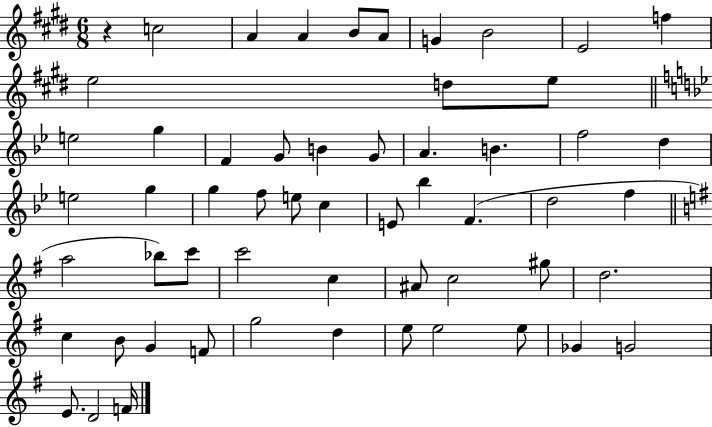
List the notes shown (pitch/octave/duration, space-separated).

R/q C5/h A4/q A4/q B4/e A4/e G4/q B4/h E4/h F5/q E5/h D5/e E5/e E5/h G5/q F4/q G4/e B4/q G4/e A4/q. B4/q. F5/h D5/q E5/h G5/q G5/q F5/e E5/e C5/q E4/e Bb5/q F4/q. D5/h F5/q A5/h Bb5/e C6/e C6/h C5/q A#4/e C5/h G#5/e D5/h. C5/q B4/e G4/q F4/e G5/h D5/q E5/e E5/h E5/e Gb4/q G4/h E4/e. D4/h F4/s